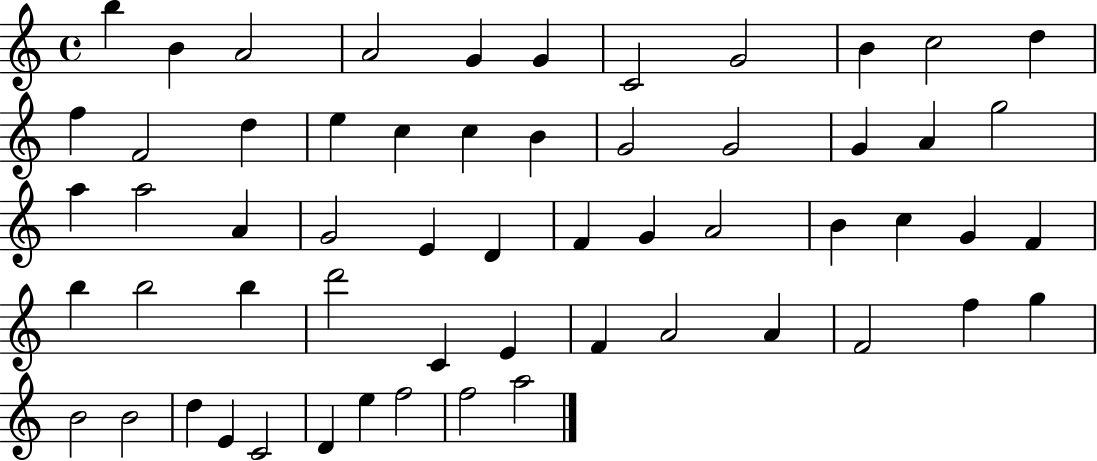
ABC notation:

X:1
T:
M:C
L:1/8
K:C
b2 B2 A4 | A4 G2 G2 | C4 G4 | B2 c4 d2 |
f2 F4 d2 | e2 c2 c2 B2 | G4 G4 | G2 A2 g4 |
a2 a4 A2 | G4 E2 D2 | F2 G2 A4 | B2 c2 G2 F2 |
b2 b4 b2 | d'4 C2 E2 | F2 A4 A2 | F4 f2 g2 |
B4 B4 | d2 E2 C4 | D2 e2 f4 | f4 a4 |]